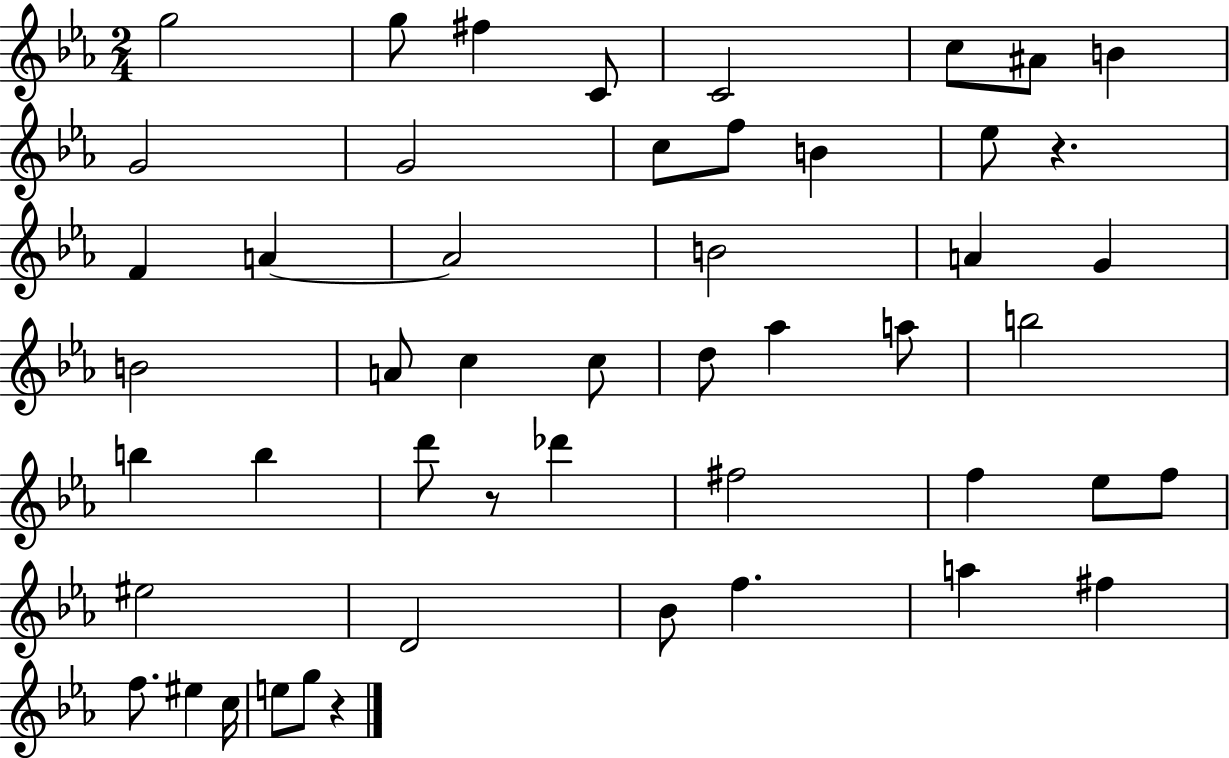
{
  \clef treble
  \numericTimeSignature
  \time 2/4
  \key ees \major
  g''2 | g''8 fis''4 c'8 | c'2 | c''8 ais'8 b'4 | \break g'2 | g'2 | c''8 f''8 b'4 | ees''8 r4. | \break f'4 a'4~ | a'2 | b'2 | a'4 g'4 | \break b'2 | a'8 c''4 c''8 | d''8 aes''4 a''8 | b''2 | \break b''4 b''4 | d'''8 r8 des'''4 | fis''2 | f''4 ees''8 f''8 | \break eis''2 | d'2 | bes'8 f''4. | a''4 fis''4 | \break f''8. eis''4 c''16 | e''8 g''8 r4 | \bar "|."
}